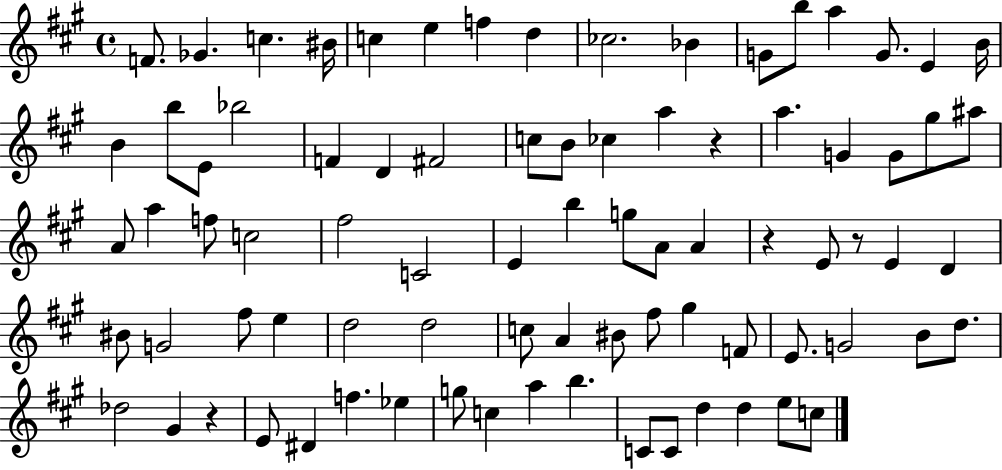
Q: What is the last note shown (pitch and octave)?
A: C5